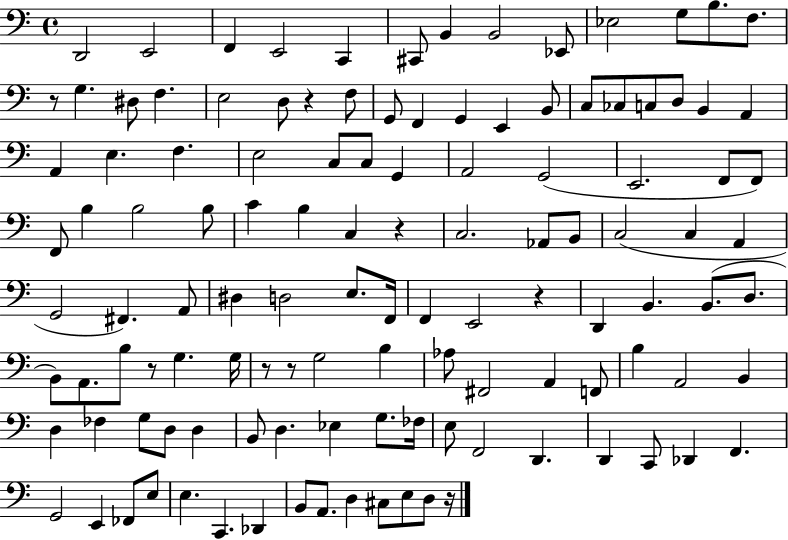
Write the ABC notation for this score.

X:1
T:
M:C
L:1/8
K:C clef=bass
D,,4 E,,4 | F,,2 E,,4 C,,2 | ^C,, B,,2 B,,4 _E,, | _E,4 G, B,3/2 F,3/2 |
z G,3 ^D, F,3 | E,4 D, z2 F, | G,, F,,2 G,,2 E,,2 B,, | C, _C, =C, D, B,,2 A,,2 |
A,,2 E,3 F,3 | E,4 C, C, G,,2 | A,,4 (G,,4 | E,,6 F,, F,,) |
F,, B,2 B,4 B, | C2 B,2 C,2 z2 | C,6 _A,, B,, | (C,4 C,2 A,,2 |
G,,4 ^F,,3) A,, | ^D,2 =D,4 E,3/2 F,,/2 | F,,2 E,,4 z2 | D,,2 B,,3 (B,,3/2 D,3/2 |
B,,) A,,3/2 B, z G,3 G,/2 | z z G,4 B,2 | _A, ^F,,4 =A,,2 =F,, | B,2 A,,4 B,,2 |
D,2 _F,2 G, D, D,2 | B,, D,3 _E,2 G,3/2 _F,/2 | E, F,,4 D,,3 | D,,2 C,, _D,,2 F,,3 |
G,,4 E,,2 _F,, E, | E,3 C,,3 _D,,2 | B,, A,,3/2 D,2 ^C, E, D, z/2 |]